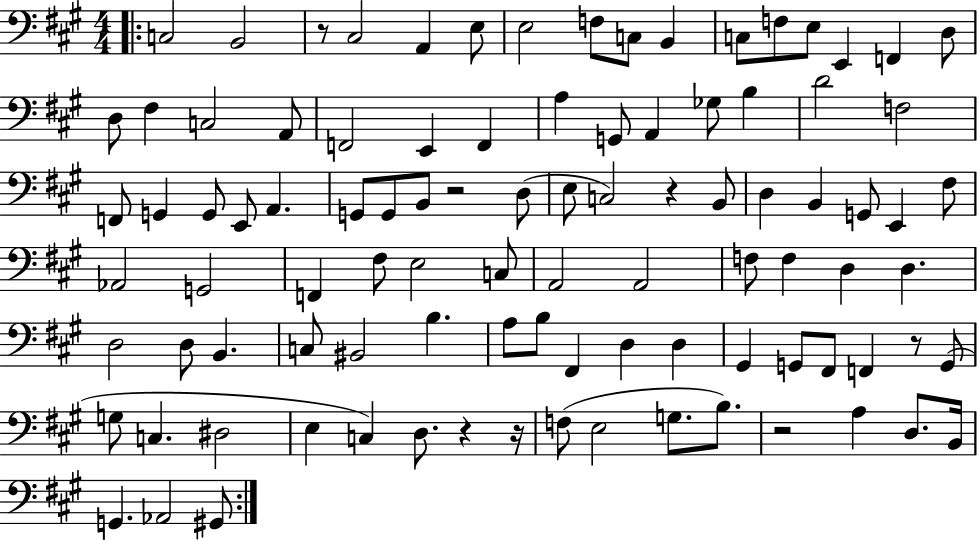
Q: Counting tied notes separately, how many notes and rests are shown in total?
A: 97